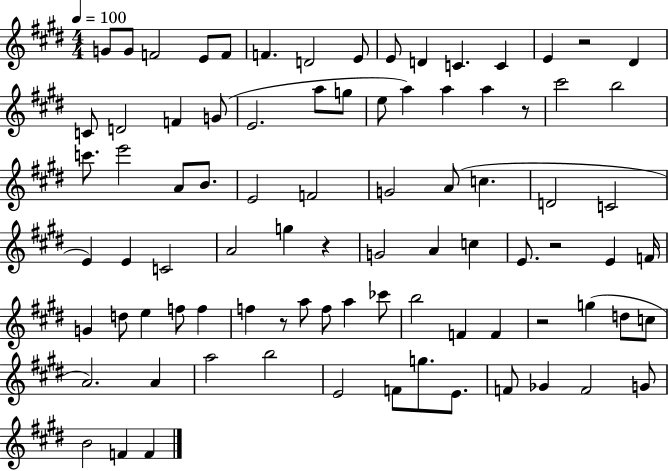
{
  \clef treble
  \numericTimeSignature
  \time 4/4
  \key e \major
  \tempo 4 = 100
  g'8 g'8 f'2 e'8 f'8 | f'4. d'2 e'8 | e'8 d'4 c'4. c'4 | e'4 r2 dis'4 | \break c'8 d'2 f'4 g'8( | e'2. a''8 g''8 | e''8 a''4) a''4 a''4 r8 | cis'''2 b''2 | \break c'''8. e'''2 a'8 b'8. | e'2 f'2 | g'2 a'8( c''4. | d'2 c'2 | \break e'4) e'4 c'2 | a'2 g''4 r4 | g'2 a'4 c''4 | e'8. r2 e'4 f'16 | \break g'4 d''8 e''4 f''8 f''4 | f''4 r8 a''8 f''8 a''4 ces'''8 | b''2 f'4 f'4 | r2 g''4( d''8 c''8 | \break a'2.) a'4 | a''2 b''2 | e'2 f'8 g''8. e'8. | f'8 ges'4 f'2 g'8 | \break b'2 f'4 f'4 | \bar "|."
}